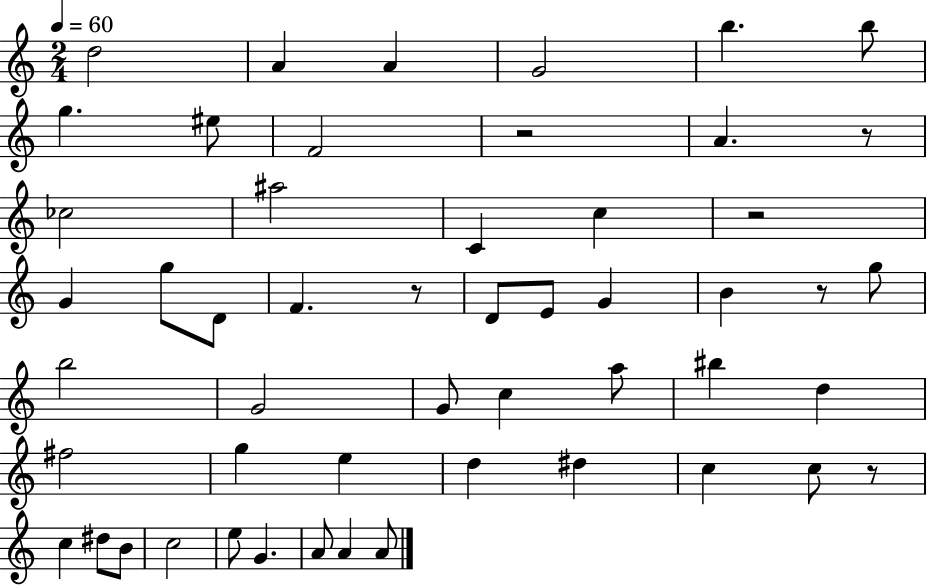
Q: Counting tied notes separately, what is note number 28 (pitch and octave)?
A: A5